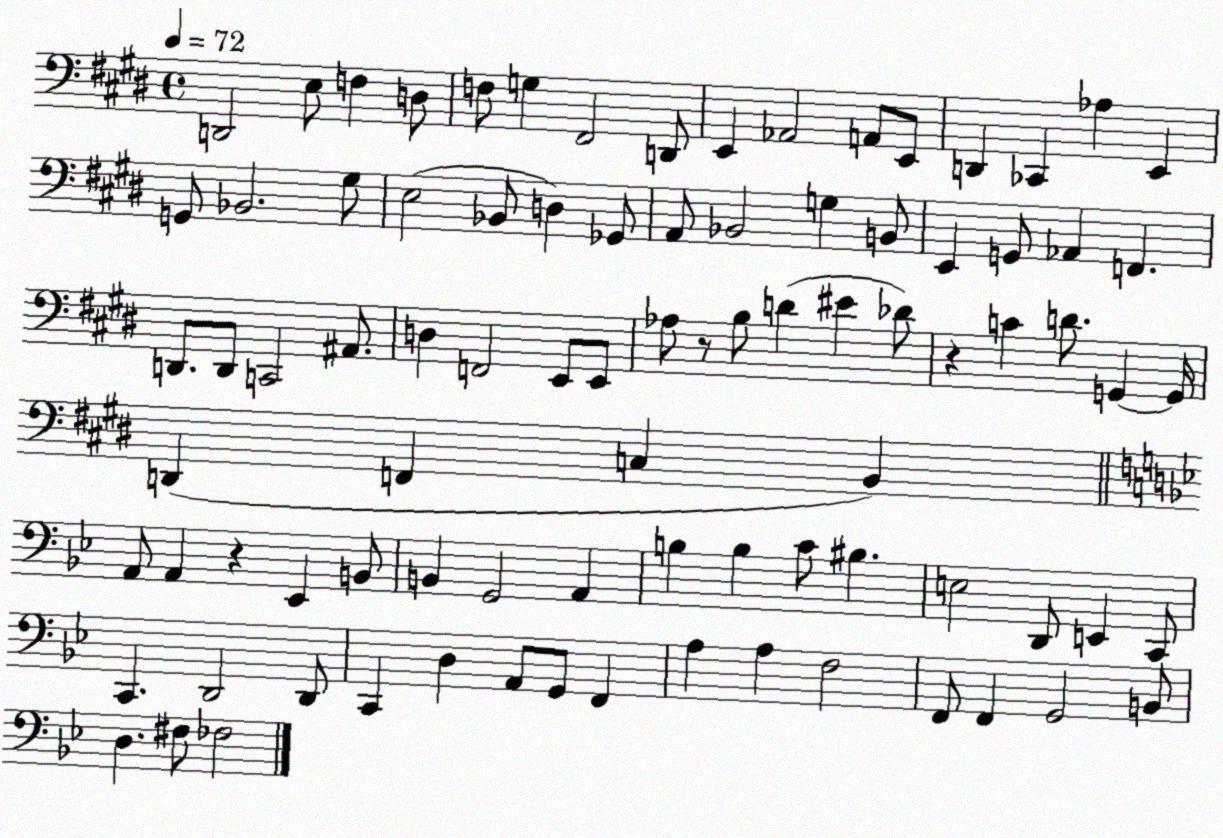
X:1
T:
M:C
L:1/8
Q:1/4=72
K:E clef=bass
=D,,4 E, =F,2 =D, | =F, =G,2 ^F,,4 =D,, | E,,2 _A,,4 =A,, E,, | =D,,2 _C,,2 _A,2 E,,2 |
=G,, _B,,6 ^G, | (E,4 _B,, =D,2) _G,, | A,, _B,,4 =G,2 =B,, | E,,2 =G,, _A,,2 =F,,3 |
=D,,3/2 =D,, =C,,4 ^A,,3/2 | =D,2 =F,,4 E,, E,, | _A, z B, (=D2 ^E2 _D) | z2 =C2 =D3/2 =G,,2- =G,,/2 |
(=D,,2 =F,,2 =C,2 B,,2) ||
K:Bb clef=bass
A,, A,,2 z2 E,,2 =B,, | =B,,2 G,,4 A,,2 | =B,2 =B,2 C ^B,3 | =E,4 D,, =E,,2 C,, |
C,,3 D,,4 D,, | C,,2 D,2 A,, G,, F,,2 | A,2 A,2 F,4 | F,, F,,2 G,,4 =B,, |
D,3 ^F, _F,4 |]